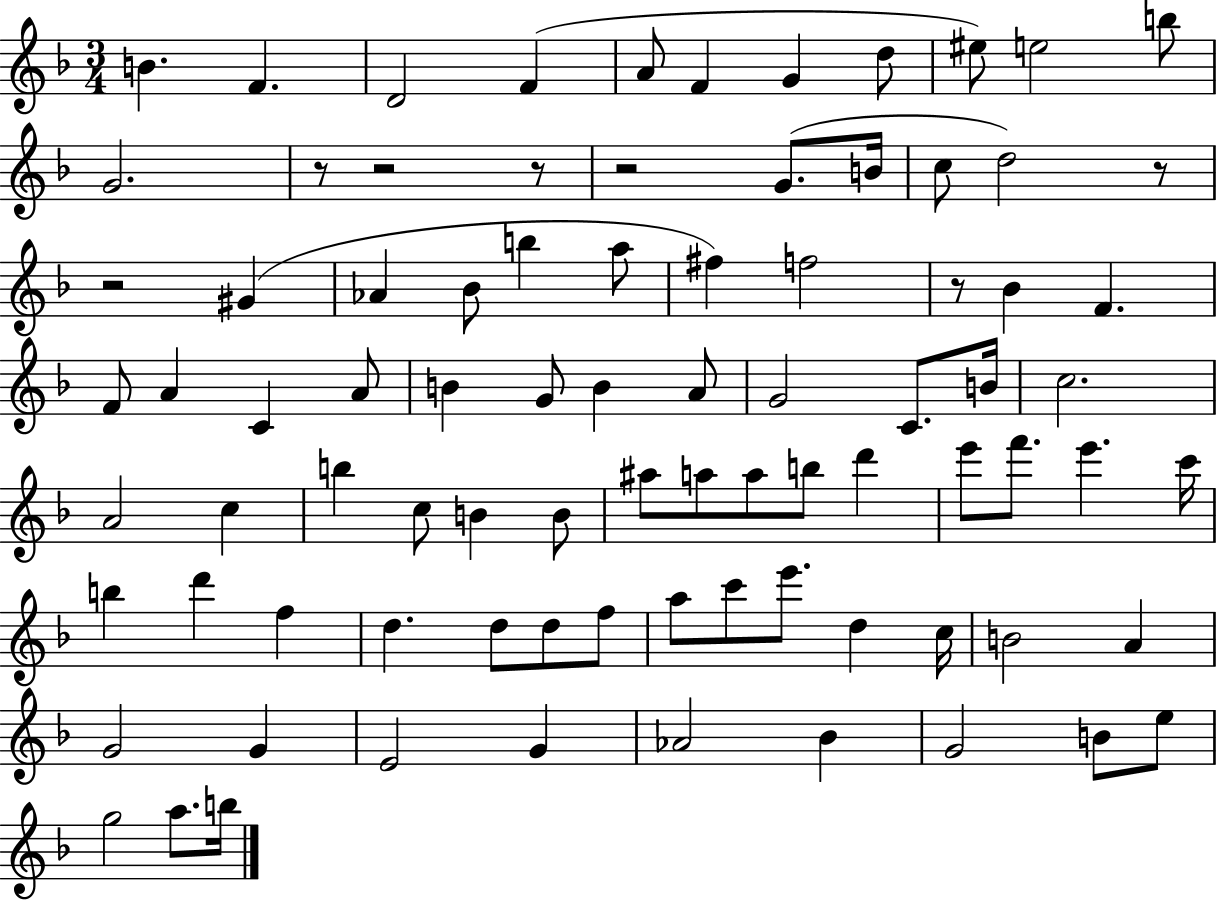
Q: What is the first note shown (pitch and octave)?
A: B4